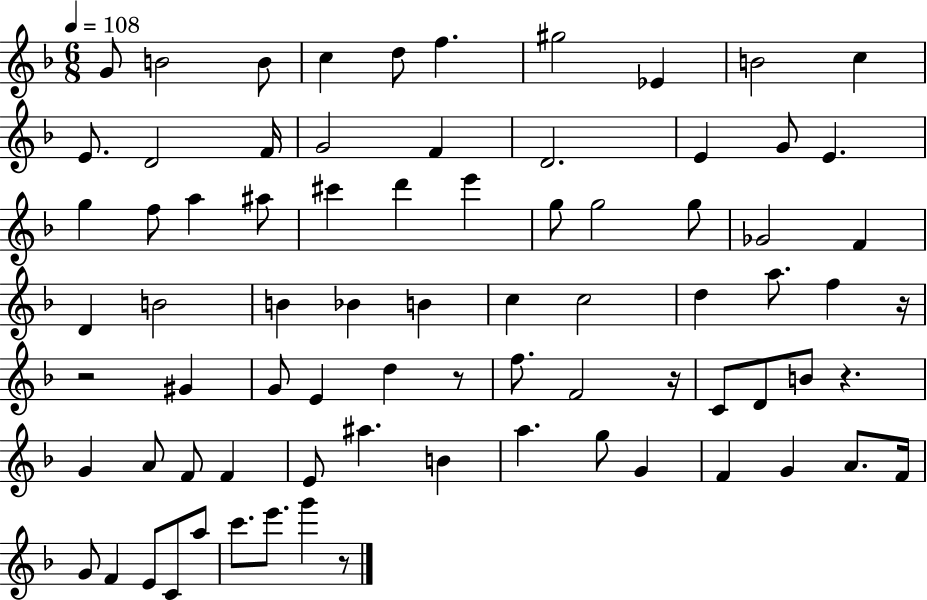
X:1
T:
M:6/8
L:1/8
Q:1/4=108
K:F
G =B4 =B | c2 d f3 | ^g4 _E2 | =B4 c2 |
E3/2 D4 F/2 | G4 F2 | D6 | E2 G E3 |
g2 f a2 ^a | ^c'2 d'2 e'2 | g g4 g | _G4 F2 |
D2 =B4 | =B2 _B2 =B2 | c2 c4 | d2 a3/2 f2 z/2 |
z4 ^G2 | G E2 d2 z | f3/2 F4 z/2 | C D =B z3 |
G2 A F F2 | E ^a3 =B2 | a3 g G2 | F2 G2 A3/2 F/2 |
G F2 E C a | c'3/2 e'3/2 g'2 z |]